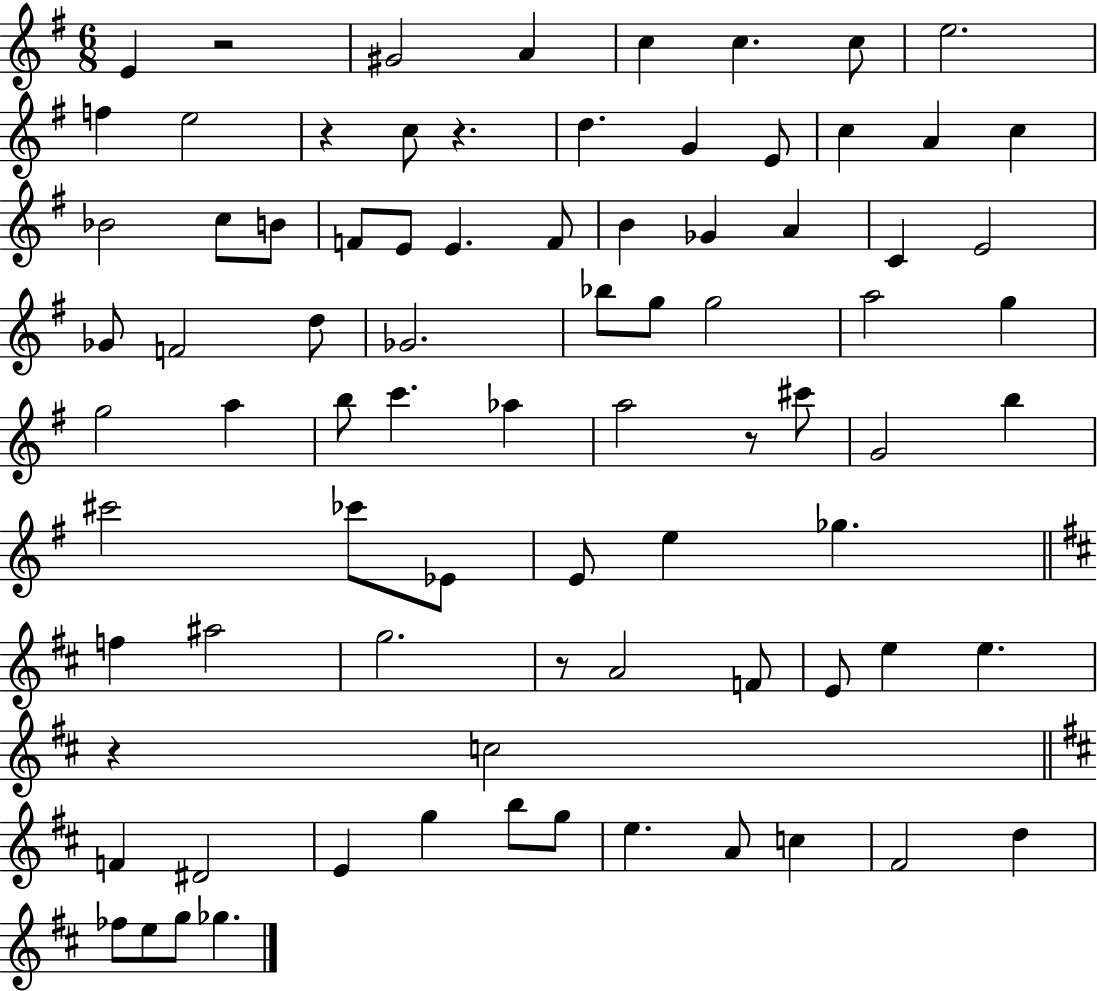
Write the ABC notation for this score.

X:1
T:
M:6/8
L:1/8
K:G
E2 z4 | ^G4 A2 | c2 c3 c | e6 |
=f2 e4 | z2 c z3 | d3 G2 E | c2 A2 c2 |
_B4 c =B | =F E E3 =F | B2 _G2 A2 | C2 E4 |
_G =F4 d | _G6 | _b g g4 | a4 g2 |
g4 a2 | b c'3 _a2 | a4 z ^c' | G4 b2 |
^c'4 _c' _E | E e2 _g3 ||
K:D
=f2 ^a4 | g6 | z A4 =F | E e2 e3 |
z2 =c4 ||
K:D
=F2 ^D4 | E2 g2 b g | e3 A =c2 | F4 d2 |
_f e g _g3 |]